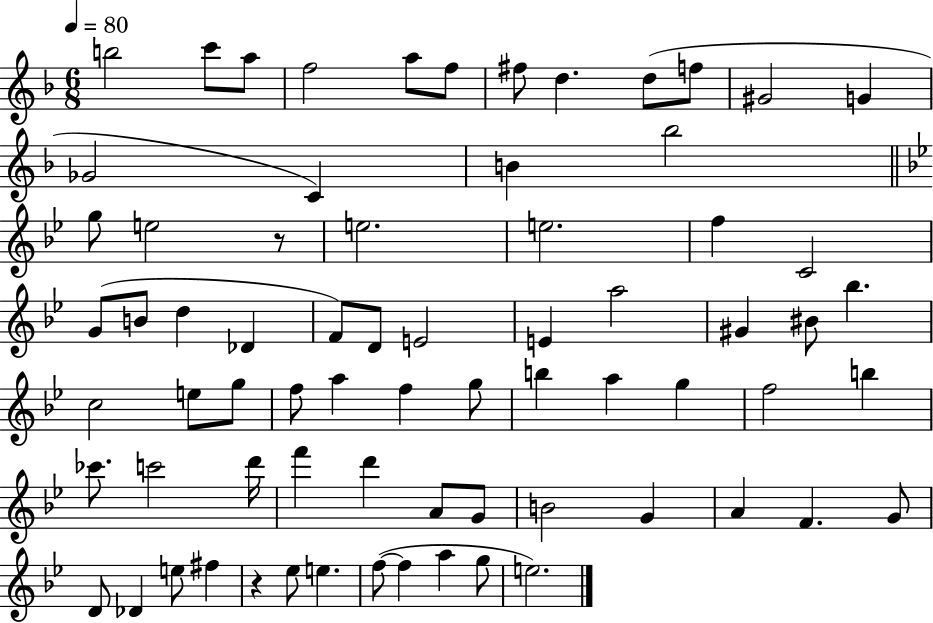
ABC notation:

X:1
T:
M:6/8
L:1/8
Q:1/4=80
K:F
=b4 c' a | f4 a f | ^f d3 (d =f | ^G4 =G2 |
_G4 C2) | =B2 _b4 ||
K:Bb
g =e4 z | =e6 | =e6 | f2 C4 |
(G =B d2 _D2 | F) D =E4 | =E2 a4 | ^G2 ^B _b3 |
c4 =e g | f a2 f2 g | =b2 a2 g2 | f4 =b2 |
_c'3/2 =c'4 d'/2 | f'2 d'2 A G | =B4 G2 | A2 F3 G |
D _D2 =e ^f2 | z2 e =e3 | (f- f2 a2 g | =e6) |]